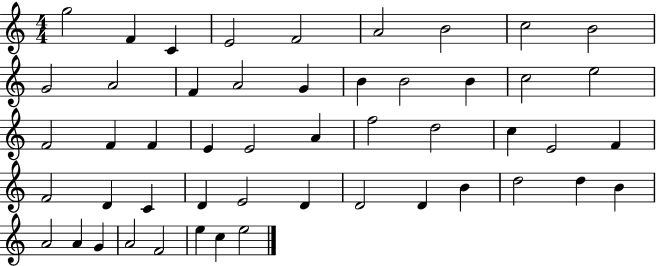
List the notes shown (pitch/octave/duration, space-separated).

G5/h F4/q C4/q E4/h F4/h A4/h B4/h C5/h B4/h G4/h A4/h F4/q A4/h G4/q B4/q B4/h B4/q C5/h E5/h F4/h F4/q F4/q E4/q E4/h A4/q F5/h D5/h C5/q E4/h F4/q F4/h D4/q C4/q D4/q E4/h D4/q D4/h D4/q B4/q D5/h D5/q B4/q A4/h A4/q G4/q A4/h F4/h E5/q C5/q E5/h